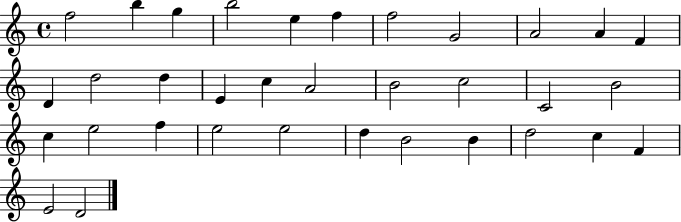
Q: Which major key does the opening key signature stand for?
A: C major